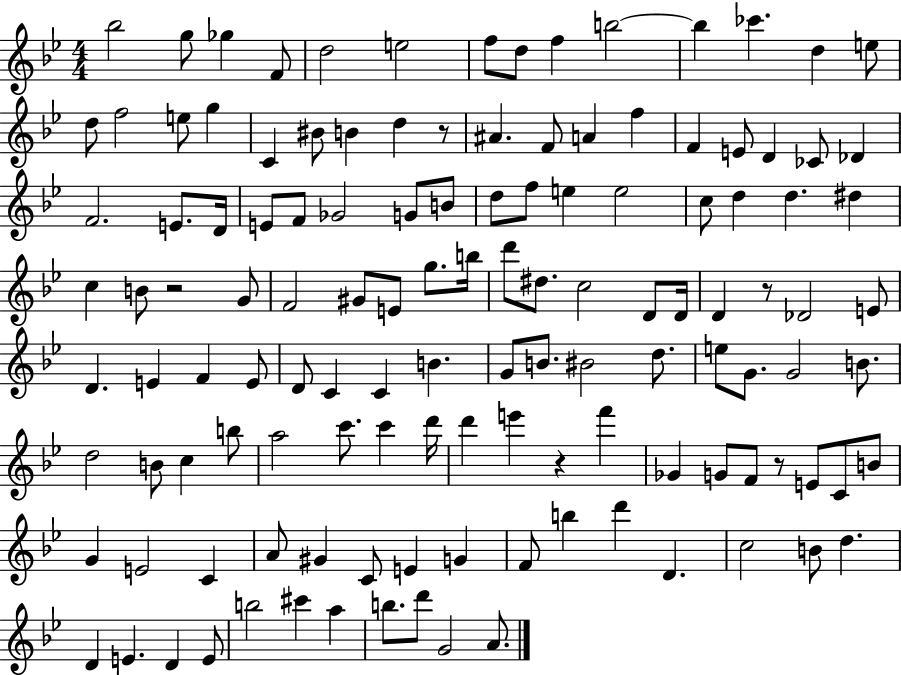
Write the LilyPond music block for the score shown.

{
  \clef treble
  \numericTimeSignature
  \time 4/4
  \key bes \major
  bes''2 g''8 ges''4 f'8 | d''2 e''2 | f''8 d''8 f''4 b''2~ | b''4 ces'''4. d''4 e''8 | \break d''8 f''2 e''8 g''4 | c'4 bis'8 b'4 d''4 r8 | ais'4. f'8 a'4 f''4 | f'4 e'8 d'4 ces'8 des'4 | \break f'2. e'8. d'16 | e'8 f'8 ges'2 g'8 b'8 | d''8 f''8 e''4 e''2 | c''8 d''4 d''4. dis''4 | \break c''4 b'8 r2 g'8 | f'2 gis'8 e'8 g''8. b''16 | d'''8 dis''8. c''2 d'8 d'16 | d'4 r8 des'2 e'8 | \break d'4. e'4 f'4 e'8 | d'8 c'4 c'4 b'4. | g'8 b'8. bis'2 d''8. | e''8 g'8. g'2 b'8. | \break d''2 b'8 c''4 b''8 | a''2 c'''8. c'''4 d'''16 | d'''4 e'''4 r4 f'''4 | ges'4 g'8 f'8 r8 e'8 c'8 b'8 | \break g'4 e'2 c'4 | a'8 gis'4 c'8 e'4 g'4 | f'8 b''4 d'''4 d'4. | c''2 b'8 d''4. | \break d'4 e'4. d'4 e'8 | b''2 cis'''4 a''4 | b''8. d'''8 g'2 a'8. | \bar "|."
}